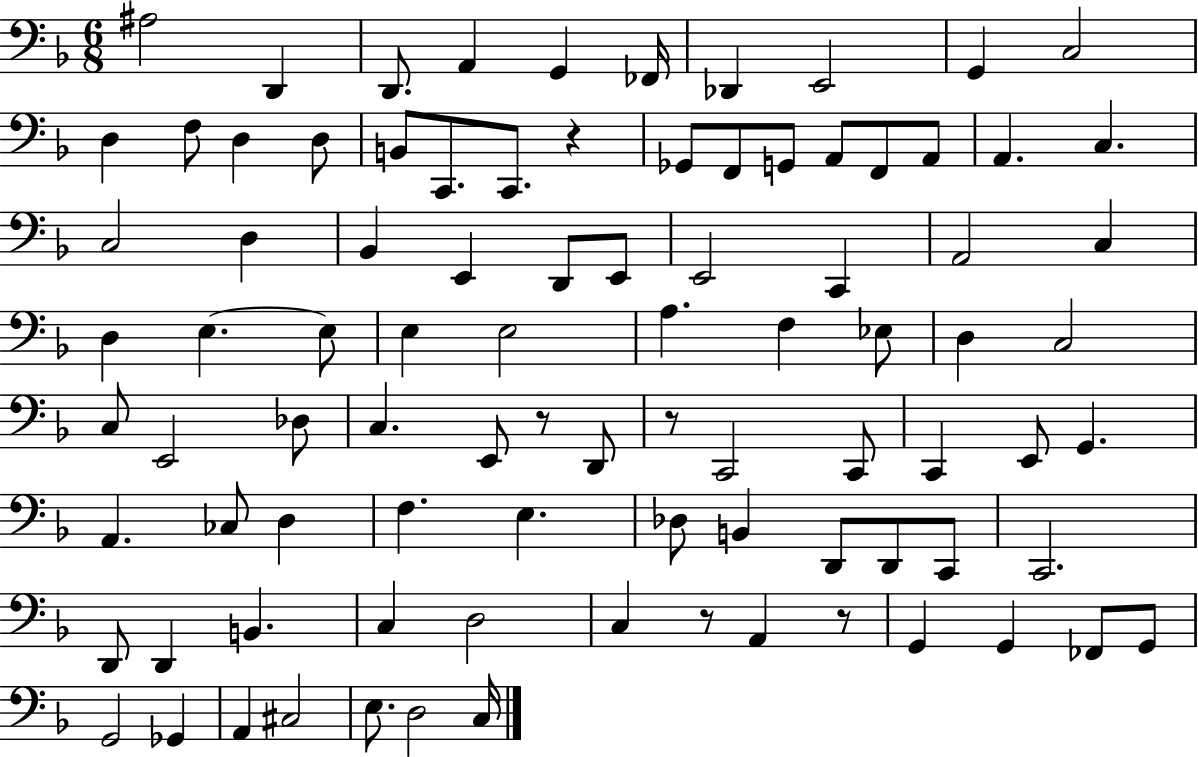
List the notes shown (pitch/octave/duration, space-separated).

A#3/h D2/q D2/e. A2/q G2/q Fb2/s Db2/q E2/h G2/q C3/h D3/q F3/e D3/q D3/e B2/e C2/e. C2/e. R/q Gb2/e F2/e G2/e A2/e F2/e A2/e A2/q. C3/q. C3/h D3/q Bb2/q E2/q D2/e E2/e E2/h C2/q A2/h C3/q D3/q E3/q. E3/e E3/q E3/h A3/q. F3/q Eb3/e D3/q C3/h C3/e E2/h Db3/e C3/q. E2/e R/e D2/e R/e C2/h C2/e C2/q E2/e G2/q. A2/q. Cb3/e D3/q F3/q. E3/q. Db3/e B2/q D2/e D2/e C2/e C2/h. D2/e D2/q B2/q. C3/q D3/h C3/q R/e A2/q R/e G2/q G2/q Fb2/e G2/e G2/h Gb2/q A2/q C#3/h E3/e. D3/h C3/s